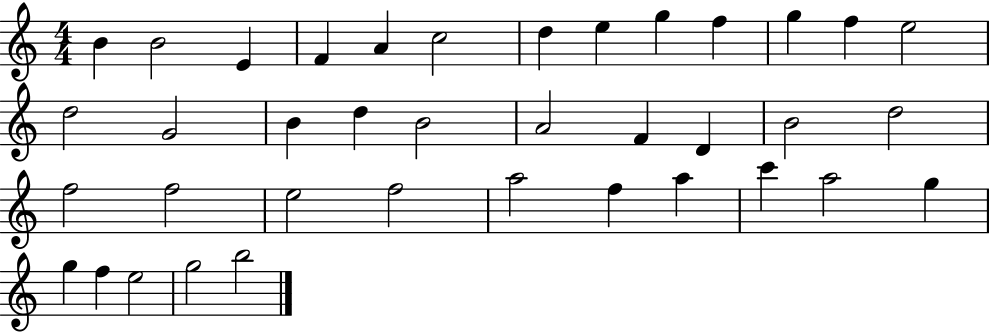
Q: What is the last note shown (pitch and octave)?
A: B5